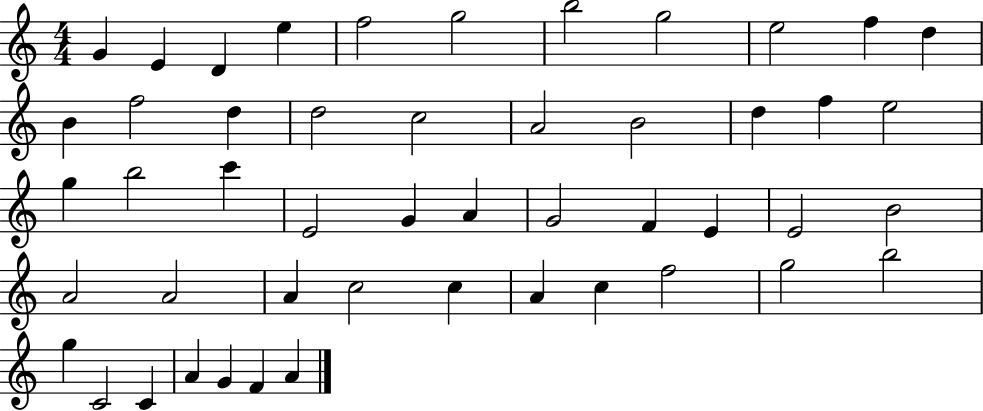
G4/q E4/q D4/q E5/q F5/h G5/h B5/h G5/h E5/h F5/q D5/q B4/q F5/h D5/q D5/h C5/h A4/h B4/h D5/q F5/q E5/h G5/q B5/h C6/q E4/h G4/q A4/q G4/h F4/q E4/q E4/h B4/h A4/h A4/h A4/q C5/h C5/q A4/q C5/q F5/h G5/h B5/h G5/q C4/h C4/q A4/q G4/q F4/q A4/q